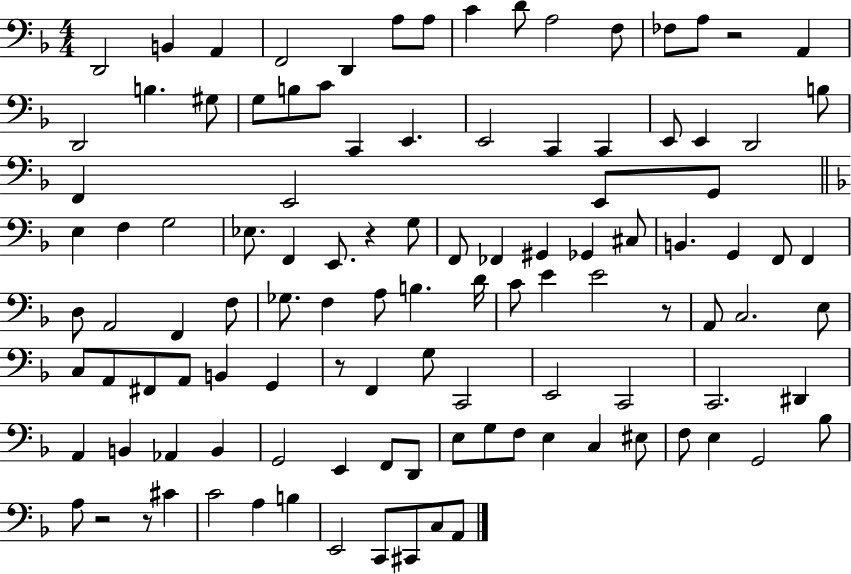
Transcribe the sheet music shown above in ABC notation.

X:1
T:
M:4/4
L:1/8
K:F clef=bass
D,,4 =B,,2 A,,2 | F,,4 D,,2 A, A, | C2 D A,4 F, | _F, A, z4 A,,2 |
D,,4 =B,3 ^G, | G, =B, C C,,2 E,,3 | E,,4 C,,2 C,,2 | E,, E,,2 D,,4 =B, |
F,,2 E,,4 E,, G,, ||
K:Dm clef=bass
E,2 F,2 G,4 | _E,3/2 F,,2 =E,,3/2 z2 G, | F,, _F,,2 ^G,,2 _G,,2 ^C, | =B,,3 G,,2 F,, F,,2 |
D, A,,4 F,,2 F, | _G,3/2 F,2 A, =B,3 D/2 | C E2 E4 z | A,, C,6 E, |
C, A,, ^F,, A,, =B,,2 G,,2 | z F,,2 G, C,,4 | E,,4 C,,4 | C,,6 ^D,,2 |
A,,2 =B,,2 _A,,2 =B,,2 | G,,4 E,,2 F,, D,, | E, G, F, E,2 C,2 ^E, | F, E,2 G,,4 B, |
A, z4 z ^C2 | C4 A,2 =B,2 | E,,4 C,, ^C,, =C, A,, |]